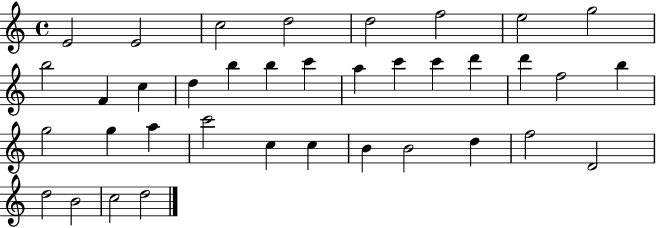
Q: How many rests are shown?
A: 0